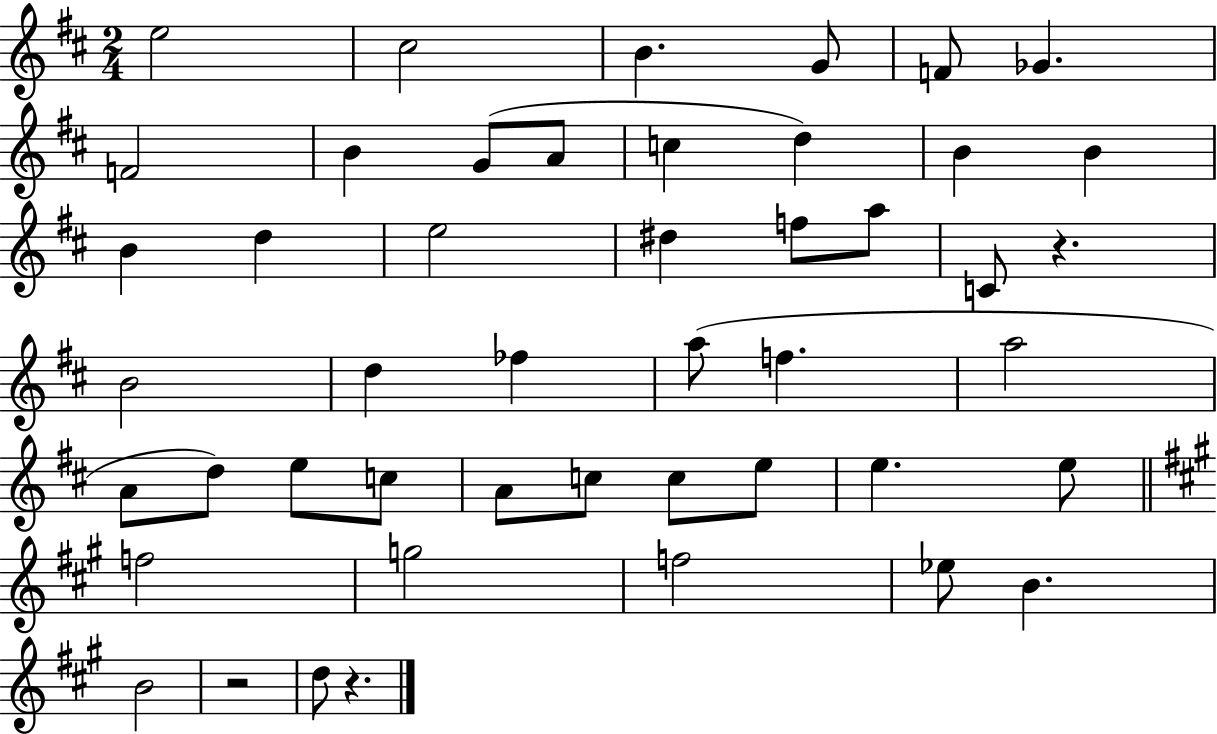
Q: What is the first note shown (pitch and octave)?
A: E5